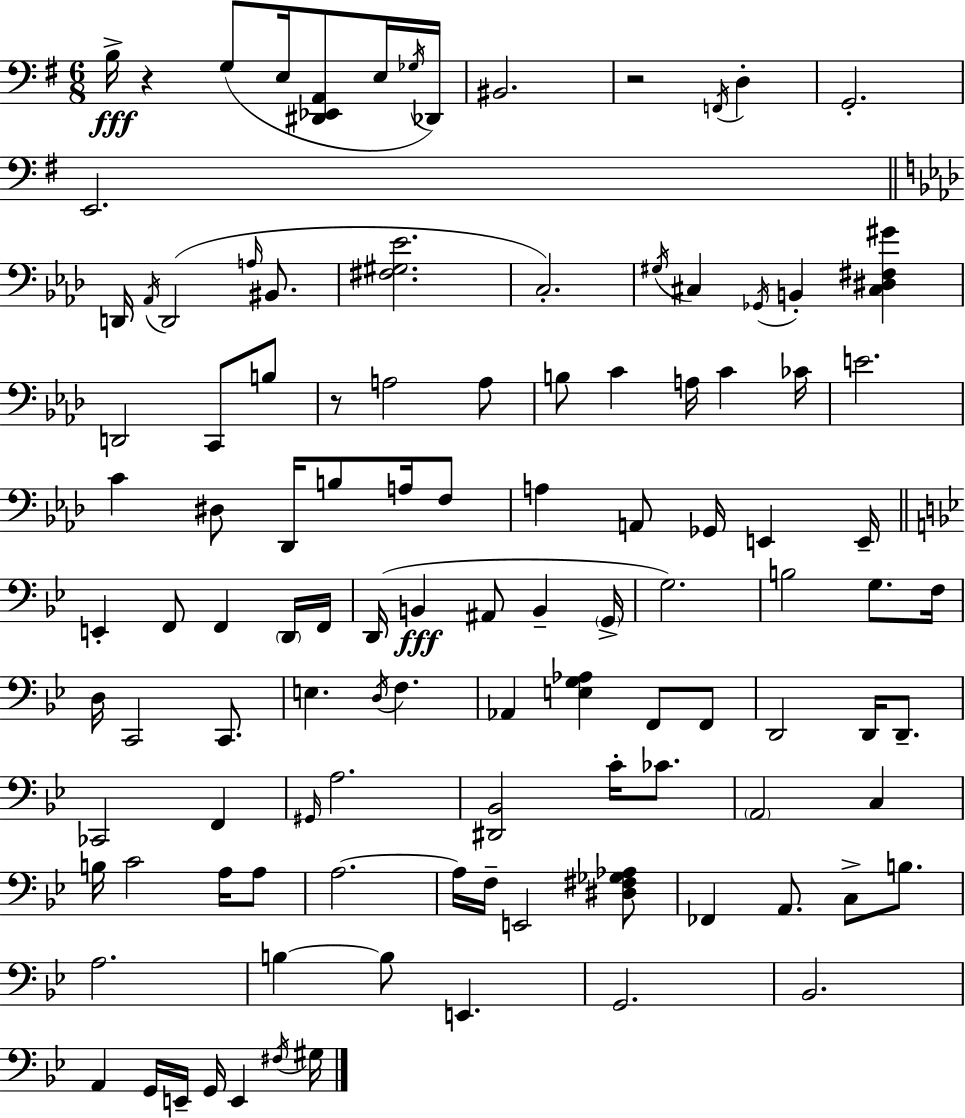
B3/s R/q G3/e E3/s [D#2,Eb2,A2]/e E3/s {Gb3/s} Db2/s B#2/h. R/h {F2/s} D3/q G2/h. E2/h. D2/s {Ab2/s} D2/h {A3/s} B#2/e. [F#3,G#3,Eb4]/h. C3/h. {G#3/s} C#3/q {Gb2/s} B2/q [C#3,D#3,F#3,G#4]/q D2/h C2/e B3/e R/e A3/h A3/e B3/e C4/q A3/s C4/q Cb4/s E4/h. C4/q D#3/e Db2/s B3/e A3/s F3/e A3/q A2/e Gb2/s E2/q E2/s E2/q F2/e F2/q D2/s F2/s D2/s B2/q A#2/e B2/q G2/s G3/h. B3/h G3/e. F3/s D3/s C2/h C2/e. E3/q. {D3/s} F3/q. Ab2/q [E3,G3,Ab3]/q F2/e F2/e D2/h D2/s D2/e. Cb2/h F2/q {G#2/s} A3/h. [D#2,Bb2]/h C4/s Cb4/e. A2/h C3/q B3/s C4/h A3/s A3/e A3/h. A3/s F3/s E2/h [D#3,F#3,Gb3,Ab3]/e Fb2/q A2/e. C3/e B3/e. A3/h. B3/q B3/e E2/q. G2/h. Bb2/h. A2/q G2/s E2/s G2/s E2/q {F#3/s} G#3/s